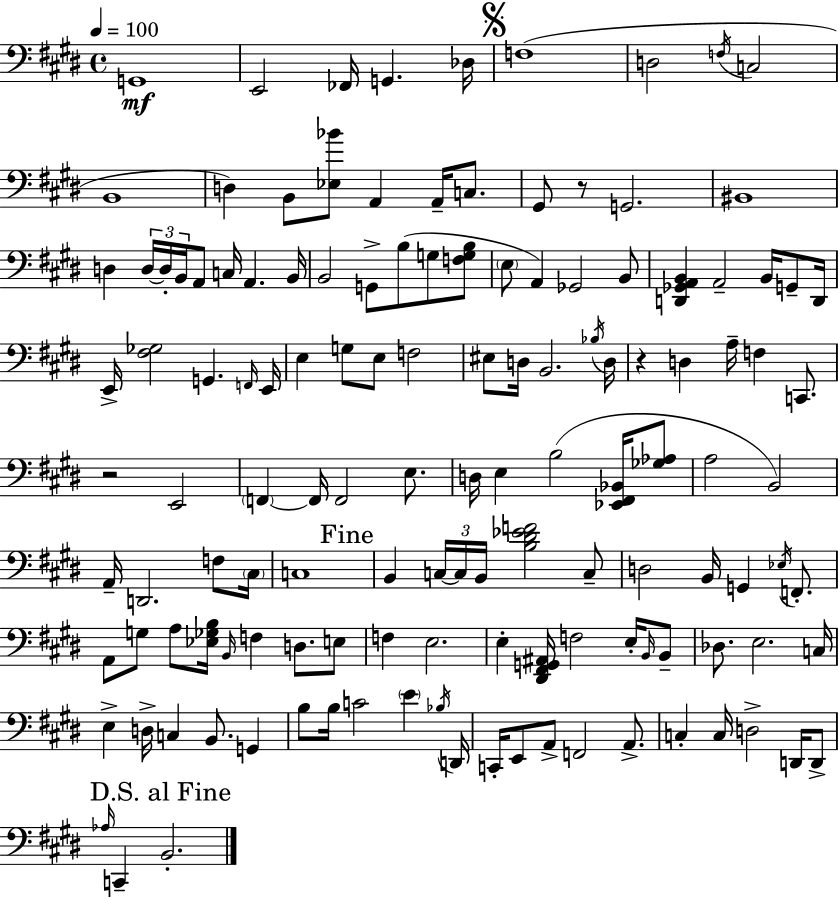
G2/w E2/h Fb2/s G2/q. Db3/s F3/w D3/h {F3/s} C3/h B2/w D3/q B2/e [Eb3,Bb4]/e A2/q A2/s C3/e. G#2/e R/e G2/h. B#2/w D3/q 3(D3/s D3/s B2/s) A2/e C3/s A2/q. B2/s B2/h G2/e B3/e G3/e [F3,G3,B3]/e E3/e A2/q Gb2/h B2/e [D2,Gb2,A2,B2]/q A2/h B2/s G2/e D2/s E2/s [F#3,Gb3]/h G2/q. {F2/s} E2/s E3/q G3/e E3/e F3/h E#3/e D3/s B2/h. {Bb3/s} D3/s R/q D3/q A3/s F3/q C2/e. R/h E2/h F2/q F2/s F2/h E3/e. D3/s E3/q B3/h [Eb2,F#2,Bb2]/s [Gb3,Ab3]/e A3/h B2/h A2/s D2/h. F3/e C#3/s C3/w B2/q 3(C3/s C3/s B2/s) [B3,D#4,Eb4,F4]/h C3/e D3/h B2/s G2/q {Eb3/s} F2/e. A2/e G3/e A3/e [Eb3,Gb3,B3]/s {B2/s} F3/q D3/e. E3/e F3/q E3/h. E3/q [D#2,F#2,G2,A#2]/s F3/h E3/s {B2/s} B2/e Db3/e. E3/h. C3/s E3/q D3/s C3/q B2/e. G2/q B3/e B3/s C4/h E4/q {Bb3/s} D2/s C2/s E2/e A2/e F2/h A2/e. C3/q C3/s D3/h D2/s D2/e {Ab3/s} C2/q B2/h.